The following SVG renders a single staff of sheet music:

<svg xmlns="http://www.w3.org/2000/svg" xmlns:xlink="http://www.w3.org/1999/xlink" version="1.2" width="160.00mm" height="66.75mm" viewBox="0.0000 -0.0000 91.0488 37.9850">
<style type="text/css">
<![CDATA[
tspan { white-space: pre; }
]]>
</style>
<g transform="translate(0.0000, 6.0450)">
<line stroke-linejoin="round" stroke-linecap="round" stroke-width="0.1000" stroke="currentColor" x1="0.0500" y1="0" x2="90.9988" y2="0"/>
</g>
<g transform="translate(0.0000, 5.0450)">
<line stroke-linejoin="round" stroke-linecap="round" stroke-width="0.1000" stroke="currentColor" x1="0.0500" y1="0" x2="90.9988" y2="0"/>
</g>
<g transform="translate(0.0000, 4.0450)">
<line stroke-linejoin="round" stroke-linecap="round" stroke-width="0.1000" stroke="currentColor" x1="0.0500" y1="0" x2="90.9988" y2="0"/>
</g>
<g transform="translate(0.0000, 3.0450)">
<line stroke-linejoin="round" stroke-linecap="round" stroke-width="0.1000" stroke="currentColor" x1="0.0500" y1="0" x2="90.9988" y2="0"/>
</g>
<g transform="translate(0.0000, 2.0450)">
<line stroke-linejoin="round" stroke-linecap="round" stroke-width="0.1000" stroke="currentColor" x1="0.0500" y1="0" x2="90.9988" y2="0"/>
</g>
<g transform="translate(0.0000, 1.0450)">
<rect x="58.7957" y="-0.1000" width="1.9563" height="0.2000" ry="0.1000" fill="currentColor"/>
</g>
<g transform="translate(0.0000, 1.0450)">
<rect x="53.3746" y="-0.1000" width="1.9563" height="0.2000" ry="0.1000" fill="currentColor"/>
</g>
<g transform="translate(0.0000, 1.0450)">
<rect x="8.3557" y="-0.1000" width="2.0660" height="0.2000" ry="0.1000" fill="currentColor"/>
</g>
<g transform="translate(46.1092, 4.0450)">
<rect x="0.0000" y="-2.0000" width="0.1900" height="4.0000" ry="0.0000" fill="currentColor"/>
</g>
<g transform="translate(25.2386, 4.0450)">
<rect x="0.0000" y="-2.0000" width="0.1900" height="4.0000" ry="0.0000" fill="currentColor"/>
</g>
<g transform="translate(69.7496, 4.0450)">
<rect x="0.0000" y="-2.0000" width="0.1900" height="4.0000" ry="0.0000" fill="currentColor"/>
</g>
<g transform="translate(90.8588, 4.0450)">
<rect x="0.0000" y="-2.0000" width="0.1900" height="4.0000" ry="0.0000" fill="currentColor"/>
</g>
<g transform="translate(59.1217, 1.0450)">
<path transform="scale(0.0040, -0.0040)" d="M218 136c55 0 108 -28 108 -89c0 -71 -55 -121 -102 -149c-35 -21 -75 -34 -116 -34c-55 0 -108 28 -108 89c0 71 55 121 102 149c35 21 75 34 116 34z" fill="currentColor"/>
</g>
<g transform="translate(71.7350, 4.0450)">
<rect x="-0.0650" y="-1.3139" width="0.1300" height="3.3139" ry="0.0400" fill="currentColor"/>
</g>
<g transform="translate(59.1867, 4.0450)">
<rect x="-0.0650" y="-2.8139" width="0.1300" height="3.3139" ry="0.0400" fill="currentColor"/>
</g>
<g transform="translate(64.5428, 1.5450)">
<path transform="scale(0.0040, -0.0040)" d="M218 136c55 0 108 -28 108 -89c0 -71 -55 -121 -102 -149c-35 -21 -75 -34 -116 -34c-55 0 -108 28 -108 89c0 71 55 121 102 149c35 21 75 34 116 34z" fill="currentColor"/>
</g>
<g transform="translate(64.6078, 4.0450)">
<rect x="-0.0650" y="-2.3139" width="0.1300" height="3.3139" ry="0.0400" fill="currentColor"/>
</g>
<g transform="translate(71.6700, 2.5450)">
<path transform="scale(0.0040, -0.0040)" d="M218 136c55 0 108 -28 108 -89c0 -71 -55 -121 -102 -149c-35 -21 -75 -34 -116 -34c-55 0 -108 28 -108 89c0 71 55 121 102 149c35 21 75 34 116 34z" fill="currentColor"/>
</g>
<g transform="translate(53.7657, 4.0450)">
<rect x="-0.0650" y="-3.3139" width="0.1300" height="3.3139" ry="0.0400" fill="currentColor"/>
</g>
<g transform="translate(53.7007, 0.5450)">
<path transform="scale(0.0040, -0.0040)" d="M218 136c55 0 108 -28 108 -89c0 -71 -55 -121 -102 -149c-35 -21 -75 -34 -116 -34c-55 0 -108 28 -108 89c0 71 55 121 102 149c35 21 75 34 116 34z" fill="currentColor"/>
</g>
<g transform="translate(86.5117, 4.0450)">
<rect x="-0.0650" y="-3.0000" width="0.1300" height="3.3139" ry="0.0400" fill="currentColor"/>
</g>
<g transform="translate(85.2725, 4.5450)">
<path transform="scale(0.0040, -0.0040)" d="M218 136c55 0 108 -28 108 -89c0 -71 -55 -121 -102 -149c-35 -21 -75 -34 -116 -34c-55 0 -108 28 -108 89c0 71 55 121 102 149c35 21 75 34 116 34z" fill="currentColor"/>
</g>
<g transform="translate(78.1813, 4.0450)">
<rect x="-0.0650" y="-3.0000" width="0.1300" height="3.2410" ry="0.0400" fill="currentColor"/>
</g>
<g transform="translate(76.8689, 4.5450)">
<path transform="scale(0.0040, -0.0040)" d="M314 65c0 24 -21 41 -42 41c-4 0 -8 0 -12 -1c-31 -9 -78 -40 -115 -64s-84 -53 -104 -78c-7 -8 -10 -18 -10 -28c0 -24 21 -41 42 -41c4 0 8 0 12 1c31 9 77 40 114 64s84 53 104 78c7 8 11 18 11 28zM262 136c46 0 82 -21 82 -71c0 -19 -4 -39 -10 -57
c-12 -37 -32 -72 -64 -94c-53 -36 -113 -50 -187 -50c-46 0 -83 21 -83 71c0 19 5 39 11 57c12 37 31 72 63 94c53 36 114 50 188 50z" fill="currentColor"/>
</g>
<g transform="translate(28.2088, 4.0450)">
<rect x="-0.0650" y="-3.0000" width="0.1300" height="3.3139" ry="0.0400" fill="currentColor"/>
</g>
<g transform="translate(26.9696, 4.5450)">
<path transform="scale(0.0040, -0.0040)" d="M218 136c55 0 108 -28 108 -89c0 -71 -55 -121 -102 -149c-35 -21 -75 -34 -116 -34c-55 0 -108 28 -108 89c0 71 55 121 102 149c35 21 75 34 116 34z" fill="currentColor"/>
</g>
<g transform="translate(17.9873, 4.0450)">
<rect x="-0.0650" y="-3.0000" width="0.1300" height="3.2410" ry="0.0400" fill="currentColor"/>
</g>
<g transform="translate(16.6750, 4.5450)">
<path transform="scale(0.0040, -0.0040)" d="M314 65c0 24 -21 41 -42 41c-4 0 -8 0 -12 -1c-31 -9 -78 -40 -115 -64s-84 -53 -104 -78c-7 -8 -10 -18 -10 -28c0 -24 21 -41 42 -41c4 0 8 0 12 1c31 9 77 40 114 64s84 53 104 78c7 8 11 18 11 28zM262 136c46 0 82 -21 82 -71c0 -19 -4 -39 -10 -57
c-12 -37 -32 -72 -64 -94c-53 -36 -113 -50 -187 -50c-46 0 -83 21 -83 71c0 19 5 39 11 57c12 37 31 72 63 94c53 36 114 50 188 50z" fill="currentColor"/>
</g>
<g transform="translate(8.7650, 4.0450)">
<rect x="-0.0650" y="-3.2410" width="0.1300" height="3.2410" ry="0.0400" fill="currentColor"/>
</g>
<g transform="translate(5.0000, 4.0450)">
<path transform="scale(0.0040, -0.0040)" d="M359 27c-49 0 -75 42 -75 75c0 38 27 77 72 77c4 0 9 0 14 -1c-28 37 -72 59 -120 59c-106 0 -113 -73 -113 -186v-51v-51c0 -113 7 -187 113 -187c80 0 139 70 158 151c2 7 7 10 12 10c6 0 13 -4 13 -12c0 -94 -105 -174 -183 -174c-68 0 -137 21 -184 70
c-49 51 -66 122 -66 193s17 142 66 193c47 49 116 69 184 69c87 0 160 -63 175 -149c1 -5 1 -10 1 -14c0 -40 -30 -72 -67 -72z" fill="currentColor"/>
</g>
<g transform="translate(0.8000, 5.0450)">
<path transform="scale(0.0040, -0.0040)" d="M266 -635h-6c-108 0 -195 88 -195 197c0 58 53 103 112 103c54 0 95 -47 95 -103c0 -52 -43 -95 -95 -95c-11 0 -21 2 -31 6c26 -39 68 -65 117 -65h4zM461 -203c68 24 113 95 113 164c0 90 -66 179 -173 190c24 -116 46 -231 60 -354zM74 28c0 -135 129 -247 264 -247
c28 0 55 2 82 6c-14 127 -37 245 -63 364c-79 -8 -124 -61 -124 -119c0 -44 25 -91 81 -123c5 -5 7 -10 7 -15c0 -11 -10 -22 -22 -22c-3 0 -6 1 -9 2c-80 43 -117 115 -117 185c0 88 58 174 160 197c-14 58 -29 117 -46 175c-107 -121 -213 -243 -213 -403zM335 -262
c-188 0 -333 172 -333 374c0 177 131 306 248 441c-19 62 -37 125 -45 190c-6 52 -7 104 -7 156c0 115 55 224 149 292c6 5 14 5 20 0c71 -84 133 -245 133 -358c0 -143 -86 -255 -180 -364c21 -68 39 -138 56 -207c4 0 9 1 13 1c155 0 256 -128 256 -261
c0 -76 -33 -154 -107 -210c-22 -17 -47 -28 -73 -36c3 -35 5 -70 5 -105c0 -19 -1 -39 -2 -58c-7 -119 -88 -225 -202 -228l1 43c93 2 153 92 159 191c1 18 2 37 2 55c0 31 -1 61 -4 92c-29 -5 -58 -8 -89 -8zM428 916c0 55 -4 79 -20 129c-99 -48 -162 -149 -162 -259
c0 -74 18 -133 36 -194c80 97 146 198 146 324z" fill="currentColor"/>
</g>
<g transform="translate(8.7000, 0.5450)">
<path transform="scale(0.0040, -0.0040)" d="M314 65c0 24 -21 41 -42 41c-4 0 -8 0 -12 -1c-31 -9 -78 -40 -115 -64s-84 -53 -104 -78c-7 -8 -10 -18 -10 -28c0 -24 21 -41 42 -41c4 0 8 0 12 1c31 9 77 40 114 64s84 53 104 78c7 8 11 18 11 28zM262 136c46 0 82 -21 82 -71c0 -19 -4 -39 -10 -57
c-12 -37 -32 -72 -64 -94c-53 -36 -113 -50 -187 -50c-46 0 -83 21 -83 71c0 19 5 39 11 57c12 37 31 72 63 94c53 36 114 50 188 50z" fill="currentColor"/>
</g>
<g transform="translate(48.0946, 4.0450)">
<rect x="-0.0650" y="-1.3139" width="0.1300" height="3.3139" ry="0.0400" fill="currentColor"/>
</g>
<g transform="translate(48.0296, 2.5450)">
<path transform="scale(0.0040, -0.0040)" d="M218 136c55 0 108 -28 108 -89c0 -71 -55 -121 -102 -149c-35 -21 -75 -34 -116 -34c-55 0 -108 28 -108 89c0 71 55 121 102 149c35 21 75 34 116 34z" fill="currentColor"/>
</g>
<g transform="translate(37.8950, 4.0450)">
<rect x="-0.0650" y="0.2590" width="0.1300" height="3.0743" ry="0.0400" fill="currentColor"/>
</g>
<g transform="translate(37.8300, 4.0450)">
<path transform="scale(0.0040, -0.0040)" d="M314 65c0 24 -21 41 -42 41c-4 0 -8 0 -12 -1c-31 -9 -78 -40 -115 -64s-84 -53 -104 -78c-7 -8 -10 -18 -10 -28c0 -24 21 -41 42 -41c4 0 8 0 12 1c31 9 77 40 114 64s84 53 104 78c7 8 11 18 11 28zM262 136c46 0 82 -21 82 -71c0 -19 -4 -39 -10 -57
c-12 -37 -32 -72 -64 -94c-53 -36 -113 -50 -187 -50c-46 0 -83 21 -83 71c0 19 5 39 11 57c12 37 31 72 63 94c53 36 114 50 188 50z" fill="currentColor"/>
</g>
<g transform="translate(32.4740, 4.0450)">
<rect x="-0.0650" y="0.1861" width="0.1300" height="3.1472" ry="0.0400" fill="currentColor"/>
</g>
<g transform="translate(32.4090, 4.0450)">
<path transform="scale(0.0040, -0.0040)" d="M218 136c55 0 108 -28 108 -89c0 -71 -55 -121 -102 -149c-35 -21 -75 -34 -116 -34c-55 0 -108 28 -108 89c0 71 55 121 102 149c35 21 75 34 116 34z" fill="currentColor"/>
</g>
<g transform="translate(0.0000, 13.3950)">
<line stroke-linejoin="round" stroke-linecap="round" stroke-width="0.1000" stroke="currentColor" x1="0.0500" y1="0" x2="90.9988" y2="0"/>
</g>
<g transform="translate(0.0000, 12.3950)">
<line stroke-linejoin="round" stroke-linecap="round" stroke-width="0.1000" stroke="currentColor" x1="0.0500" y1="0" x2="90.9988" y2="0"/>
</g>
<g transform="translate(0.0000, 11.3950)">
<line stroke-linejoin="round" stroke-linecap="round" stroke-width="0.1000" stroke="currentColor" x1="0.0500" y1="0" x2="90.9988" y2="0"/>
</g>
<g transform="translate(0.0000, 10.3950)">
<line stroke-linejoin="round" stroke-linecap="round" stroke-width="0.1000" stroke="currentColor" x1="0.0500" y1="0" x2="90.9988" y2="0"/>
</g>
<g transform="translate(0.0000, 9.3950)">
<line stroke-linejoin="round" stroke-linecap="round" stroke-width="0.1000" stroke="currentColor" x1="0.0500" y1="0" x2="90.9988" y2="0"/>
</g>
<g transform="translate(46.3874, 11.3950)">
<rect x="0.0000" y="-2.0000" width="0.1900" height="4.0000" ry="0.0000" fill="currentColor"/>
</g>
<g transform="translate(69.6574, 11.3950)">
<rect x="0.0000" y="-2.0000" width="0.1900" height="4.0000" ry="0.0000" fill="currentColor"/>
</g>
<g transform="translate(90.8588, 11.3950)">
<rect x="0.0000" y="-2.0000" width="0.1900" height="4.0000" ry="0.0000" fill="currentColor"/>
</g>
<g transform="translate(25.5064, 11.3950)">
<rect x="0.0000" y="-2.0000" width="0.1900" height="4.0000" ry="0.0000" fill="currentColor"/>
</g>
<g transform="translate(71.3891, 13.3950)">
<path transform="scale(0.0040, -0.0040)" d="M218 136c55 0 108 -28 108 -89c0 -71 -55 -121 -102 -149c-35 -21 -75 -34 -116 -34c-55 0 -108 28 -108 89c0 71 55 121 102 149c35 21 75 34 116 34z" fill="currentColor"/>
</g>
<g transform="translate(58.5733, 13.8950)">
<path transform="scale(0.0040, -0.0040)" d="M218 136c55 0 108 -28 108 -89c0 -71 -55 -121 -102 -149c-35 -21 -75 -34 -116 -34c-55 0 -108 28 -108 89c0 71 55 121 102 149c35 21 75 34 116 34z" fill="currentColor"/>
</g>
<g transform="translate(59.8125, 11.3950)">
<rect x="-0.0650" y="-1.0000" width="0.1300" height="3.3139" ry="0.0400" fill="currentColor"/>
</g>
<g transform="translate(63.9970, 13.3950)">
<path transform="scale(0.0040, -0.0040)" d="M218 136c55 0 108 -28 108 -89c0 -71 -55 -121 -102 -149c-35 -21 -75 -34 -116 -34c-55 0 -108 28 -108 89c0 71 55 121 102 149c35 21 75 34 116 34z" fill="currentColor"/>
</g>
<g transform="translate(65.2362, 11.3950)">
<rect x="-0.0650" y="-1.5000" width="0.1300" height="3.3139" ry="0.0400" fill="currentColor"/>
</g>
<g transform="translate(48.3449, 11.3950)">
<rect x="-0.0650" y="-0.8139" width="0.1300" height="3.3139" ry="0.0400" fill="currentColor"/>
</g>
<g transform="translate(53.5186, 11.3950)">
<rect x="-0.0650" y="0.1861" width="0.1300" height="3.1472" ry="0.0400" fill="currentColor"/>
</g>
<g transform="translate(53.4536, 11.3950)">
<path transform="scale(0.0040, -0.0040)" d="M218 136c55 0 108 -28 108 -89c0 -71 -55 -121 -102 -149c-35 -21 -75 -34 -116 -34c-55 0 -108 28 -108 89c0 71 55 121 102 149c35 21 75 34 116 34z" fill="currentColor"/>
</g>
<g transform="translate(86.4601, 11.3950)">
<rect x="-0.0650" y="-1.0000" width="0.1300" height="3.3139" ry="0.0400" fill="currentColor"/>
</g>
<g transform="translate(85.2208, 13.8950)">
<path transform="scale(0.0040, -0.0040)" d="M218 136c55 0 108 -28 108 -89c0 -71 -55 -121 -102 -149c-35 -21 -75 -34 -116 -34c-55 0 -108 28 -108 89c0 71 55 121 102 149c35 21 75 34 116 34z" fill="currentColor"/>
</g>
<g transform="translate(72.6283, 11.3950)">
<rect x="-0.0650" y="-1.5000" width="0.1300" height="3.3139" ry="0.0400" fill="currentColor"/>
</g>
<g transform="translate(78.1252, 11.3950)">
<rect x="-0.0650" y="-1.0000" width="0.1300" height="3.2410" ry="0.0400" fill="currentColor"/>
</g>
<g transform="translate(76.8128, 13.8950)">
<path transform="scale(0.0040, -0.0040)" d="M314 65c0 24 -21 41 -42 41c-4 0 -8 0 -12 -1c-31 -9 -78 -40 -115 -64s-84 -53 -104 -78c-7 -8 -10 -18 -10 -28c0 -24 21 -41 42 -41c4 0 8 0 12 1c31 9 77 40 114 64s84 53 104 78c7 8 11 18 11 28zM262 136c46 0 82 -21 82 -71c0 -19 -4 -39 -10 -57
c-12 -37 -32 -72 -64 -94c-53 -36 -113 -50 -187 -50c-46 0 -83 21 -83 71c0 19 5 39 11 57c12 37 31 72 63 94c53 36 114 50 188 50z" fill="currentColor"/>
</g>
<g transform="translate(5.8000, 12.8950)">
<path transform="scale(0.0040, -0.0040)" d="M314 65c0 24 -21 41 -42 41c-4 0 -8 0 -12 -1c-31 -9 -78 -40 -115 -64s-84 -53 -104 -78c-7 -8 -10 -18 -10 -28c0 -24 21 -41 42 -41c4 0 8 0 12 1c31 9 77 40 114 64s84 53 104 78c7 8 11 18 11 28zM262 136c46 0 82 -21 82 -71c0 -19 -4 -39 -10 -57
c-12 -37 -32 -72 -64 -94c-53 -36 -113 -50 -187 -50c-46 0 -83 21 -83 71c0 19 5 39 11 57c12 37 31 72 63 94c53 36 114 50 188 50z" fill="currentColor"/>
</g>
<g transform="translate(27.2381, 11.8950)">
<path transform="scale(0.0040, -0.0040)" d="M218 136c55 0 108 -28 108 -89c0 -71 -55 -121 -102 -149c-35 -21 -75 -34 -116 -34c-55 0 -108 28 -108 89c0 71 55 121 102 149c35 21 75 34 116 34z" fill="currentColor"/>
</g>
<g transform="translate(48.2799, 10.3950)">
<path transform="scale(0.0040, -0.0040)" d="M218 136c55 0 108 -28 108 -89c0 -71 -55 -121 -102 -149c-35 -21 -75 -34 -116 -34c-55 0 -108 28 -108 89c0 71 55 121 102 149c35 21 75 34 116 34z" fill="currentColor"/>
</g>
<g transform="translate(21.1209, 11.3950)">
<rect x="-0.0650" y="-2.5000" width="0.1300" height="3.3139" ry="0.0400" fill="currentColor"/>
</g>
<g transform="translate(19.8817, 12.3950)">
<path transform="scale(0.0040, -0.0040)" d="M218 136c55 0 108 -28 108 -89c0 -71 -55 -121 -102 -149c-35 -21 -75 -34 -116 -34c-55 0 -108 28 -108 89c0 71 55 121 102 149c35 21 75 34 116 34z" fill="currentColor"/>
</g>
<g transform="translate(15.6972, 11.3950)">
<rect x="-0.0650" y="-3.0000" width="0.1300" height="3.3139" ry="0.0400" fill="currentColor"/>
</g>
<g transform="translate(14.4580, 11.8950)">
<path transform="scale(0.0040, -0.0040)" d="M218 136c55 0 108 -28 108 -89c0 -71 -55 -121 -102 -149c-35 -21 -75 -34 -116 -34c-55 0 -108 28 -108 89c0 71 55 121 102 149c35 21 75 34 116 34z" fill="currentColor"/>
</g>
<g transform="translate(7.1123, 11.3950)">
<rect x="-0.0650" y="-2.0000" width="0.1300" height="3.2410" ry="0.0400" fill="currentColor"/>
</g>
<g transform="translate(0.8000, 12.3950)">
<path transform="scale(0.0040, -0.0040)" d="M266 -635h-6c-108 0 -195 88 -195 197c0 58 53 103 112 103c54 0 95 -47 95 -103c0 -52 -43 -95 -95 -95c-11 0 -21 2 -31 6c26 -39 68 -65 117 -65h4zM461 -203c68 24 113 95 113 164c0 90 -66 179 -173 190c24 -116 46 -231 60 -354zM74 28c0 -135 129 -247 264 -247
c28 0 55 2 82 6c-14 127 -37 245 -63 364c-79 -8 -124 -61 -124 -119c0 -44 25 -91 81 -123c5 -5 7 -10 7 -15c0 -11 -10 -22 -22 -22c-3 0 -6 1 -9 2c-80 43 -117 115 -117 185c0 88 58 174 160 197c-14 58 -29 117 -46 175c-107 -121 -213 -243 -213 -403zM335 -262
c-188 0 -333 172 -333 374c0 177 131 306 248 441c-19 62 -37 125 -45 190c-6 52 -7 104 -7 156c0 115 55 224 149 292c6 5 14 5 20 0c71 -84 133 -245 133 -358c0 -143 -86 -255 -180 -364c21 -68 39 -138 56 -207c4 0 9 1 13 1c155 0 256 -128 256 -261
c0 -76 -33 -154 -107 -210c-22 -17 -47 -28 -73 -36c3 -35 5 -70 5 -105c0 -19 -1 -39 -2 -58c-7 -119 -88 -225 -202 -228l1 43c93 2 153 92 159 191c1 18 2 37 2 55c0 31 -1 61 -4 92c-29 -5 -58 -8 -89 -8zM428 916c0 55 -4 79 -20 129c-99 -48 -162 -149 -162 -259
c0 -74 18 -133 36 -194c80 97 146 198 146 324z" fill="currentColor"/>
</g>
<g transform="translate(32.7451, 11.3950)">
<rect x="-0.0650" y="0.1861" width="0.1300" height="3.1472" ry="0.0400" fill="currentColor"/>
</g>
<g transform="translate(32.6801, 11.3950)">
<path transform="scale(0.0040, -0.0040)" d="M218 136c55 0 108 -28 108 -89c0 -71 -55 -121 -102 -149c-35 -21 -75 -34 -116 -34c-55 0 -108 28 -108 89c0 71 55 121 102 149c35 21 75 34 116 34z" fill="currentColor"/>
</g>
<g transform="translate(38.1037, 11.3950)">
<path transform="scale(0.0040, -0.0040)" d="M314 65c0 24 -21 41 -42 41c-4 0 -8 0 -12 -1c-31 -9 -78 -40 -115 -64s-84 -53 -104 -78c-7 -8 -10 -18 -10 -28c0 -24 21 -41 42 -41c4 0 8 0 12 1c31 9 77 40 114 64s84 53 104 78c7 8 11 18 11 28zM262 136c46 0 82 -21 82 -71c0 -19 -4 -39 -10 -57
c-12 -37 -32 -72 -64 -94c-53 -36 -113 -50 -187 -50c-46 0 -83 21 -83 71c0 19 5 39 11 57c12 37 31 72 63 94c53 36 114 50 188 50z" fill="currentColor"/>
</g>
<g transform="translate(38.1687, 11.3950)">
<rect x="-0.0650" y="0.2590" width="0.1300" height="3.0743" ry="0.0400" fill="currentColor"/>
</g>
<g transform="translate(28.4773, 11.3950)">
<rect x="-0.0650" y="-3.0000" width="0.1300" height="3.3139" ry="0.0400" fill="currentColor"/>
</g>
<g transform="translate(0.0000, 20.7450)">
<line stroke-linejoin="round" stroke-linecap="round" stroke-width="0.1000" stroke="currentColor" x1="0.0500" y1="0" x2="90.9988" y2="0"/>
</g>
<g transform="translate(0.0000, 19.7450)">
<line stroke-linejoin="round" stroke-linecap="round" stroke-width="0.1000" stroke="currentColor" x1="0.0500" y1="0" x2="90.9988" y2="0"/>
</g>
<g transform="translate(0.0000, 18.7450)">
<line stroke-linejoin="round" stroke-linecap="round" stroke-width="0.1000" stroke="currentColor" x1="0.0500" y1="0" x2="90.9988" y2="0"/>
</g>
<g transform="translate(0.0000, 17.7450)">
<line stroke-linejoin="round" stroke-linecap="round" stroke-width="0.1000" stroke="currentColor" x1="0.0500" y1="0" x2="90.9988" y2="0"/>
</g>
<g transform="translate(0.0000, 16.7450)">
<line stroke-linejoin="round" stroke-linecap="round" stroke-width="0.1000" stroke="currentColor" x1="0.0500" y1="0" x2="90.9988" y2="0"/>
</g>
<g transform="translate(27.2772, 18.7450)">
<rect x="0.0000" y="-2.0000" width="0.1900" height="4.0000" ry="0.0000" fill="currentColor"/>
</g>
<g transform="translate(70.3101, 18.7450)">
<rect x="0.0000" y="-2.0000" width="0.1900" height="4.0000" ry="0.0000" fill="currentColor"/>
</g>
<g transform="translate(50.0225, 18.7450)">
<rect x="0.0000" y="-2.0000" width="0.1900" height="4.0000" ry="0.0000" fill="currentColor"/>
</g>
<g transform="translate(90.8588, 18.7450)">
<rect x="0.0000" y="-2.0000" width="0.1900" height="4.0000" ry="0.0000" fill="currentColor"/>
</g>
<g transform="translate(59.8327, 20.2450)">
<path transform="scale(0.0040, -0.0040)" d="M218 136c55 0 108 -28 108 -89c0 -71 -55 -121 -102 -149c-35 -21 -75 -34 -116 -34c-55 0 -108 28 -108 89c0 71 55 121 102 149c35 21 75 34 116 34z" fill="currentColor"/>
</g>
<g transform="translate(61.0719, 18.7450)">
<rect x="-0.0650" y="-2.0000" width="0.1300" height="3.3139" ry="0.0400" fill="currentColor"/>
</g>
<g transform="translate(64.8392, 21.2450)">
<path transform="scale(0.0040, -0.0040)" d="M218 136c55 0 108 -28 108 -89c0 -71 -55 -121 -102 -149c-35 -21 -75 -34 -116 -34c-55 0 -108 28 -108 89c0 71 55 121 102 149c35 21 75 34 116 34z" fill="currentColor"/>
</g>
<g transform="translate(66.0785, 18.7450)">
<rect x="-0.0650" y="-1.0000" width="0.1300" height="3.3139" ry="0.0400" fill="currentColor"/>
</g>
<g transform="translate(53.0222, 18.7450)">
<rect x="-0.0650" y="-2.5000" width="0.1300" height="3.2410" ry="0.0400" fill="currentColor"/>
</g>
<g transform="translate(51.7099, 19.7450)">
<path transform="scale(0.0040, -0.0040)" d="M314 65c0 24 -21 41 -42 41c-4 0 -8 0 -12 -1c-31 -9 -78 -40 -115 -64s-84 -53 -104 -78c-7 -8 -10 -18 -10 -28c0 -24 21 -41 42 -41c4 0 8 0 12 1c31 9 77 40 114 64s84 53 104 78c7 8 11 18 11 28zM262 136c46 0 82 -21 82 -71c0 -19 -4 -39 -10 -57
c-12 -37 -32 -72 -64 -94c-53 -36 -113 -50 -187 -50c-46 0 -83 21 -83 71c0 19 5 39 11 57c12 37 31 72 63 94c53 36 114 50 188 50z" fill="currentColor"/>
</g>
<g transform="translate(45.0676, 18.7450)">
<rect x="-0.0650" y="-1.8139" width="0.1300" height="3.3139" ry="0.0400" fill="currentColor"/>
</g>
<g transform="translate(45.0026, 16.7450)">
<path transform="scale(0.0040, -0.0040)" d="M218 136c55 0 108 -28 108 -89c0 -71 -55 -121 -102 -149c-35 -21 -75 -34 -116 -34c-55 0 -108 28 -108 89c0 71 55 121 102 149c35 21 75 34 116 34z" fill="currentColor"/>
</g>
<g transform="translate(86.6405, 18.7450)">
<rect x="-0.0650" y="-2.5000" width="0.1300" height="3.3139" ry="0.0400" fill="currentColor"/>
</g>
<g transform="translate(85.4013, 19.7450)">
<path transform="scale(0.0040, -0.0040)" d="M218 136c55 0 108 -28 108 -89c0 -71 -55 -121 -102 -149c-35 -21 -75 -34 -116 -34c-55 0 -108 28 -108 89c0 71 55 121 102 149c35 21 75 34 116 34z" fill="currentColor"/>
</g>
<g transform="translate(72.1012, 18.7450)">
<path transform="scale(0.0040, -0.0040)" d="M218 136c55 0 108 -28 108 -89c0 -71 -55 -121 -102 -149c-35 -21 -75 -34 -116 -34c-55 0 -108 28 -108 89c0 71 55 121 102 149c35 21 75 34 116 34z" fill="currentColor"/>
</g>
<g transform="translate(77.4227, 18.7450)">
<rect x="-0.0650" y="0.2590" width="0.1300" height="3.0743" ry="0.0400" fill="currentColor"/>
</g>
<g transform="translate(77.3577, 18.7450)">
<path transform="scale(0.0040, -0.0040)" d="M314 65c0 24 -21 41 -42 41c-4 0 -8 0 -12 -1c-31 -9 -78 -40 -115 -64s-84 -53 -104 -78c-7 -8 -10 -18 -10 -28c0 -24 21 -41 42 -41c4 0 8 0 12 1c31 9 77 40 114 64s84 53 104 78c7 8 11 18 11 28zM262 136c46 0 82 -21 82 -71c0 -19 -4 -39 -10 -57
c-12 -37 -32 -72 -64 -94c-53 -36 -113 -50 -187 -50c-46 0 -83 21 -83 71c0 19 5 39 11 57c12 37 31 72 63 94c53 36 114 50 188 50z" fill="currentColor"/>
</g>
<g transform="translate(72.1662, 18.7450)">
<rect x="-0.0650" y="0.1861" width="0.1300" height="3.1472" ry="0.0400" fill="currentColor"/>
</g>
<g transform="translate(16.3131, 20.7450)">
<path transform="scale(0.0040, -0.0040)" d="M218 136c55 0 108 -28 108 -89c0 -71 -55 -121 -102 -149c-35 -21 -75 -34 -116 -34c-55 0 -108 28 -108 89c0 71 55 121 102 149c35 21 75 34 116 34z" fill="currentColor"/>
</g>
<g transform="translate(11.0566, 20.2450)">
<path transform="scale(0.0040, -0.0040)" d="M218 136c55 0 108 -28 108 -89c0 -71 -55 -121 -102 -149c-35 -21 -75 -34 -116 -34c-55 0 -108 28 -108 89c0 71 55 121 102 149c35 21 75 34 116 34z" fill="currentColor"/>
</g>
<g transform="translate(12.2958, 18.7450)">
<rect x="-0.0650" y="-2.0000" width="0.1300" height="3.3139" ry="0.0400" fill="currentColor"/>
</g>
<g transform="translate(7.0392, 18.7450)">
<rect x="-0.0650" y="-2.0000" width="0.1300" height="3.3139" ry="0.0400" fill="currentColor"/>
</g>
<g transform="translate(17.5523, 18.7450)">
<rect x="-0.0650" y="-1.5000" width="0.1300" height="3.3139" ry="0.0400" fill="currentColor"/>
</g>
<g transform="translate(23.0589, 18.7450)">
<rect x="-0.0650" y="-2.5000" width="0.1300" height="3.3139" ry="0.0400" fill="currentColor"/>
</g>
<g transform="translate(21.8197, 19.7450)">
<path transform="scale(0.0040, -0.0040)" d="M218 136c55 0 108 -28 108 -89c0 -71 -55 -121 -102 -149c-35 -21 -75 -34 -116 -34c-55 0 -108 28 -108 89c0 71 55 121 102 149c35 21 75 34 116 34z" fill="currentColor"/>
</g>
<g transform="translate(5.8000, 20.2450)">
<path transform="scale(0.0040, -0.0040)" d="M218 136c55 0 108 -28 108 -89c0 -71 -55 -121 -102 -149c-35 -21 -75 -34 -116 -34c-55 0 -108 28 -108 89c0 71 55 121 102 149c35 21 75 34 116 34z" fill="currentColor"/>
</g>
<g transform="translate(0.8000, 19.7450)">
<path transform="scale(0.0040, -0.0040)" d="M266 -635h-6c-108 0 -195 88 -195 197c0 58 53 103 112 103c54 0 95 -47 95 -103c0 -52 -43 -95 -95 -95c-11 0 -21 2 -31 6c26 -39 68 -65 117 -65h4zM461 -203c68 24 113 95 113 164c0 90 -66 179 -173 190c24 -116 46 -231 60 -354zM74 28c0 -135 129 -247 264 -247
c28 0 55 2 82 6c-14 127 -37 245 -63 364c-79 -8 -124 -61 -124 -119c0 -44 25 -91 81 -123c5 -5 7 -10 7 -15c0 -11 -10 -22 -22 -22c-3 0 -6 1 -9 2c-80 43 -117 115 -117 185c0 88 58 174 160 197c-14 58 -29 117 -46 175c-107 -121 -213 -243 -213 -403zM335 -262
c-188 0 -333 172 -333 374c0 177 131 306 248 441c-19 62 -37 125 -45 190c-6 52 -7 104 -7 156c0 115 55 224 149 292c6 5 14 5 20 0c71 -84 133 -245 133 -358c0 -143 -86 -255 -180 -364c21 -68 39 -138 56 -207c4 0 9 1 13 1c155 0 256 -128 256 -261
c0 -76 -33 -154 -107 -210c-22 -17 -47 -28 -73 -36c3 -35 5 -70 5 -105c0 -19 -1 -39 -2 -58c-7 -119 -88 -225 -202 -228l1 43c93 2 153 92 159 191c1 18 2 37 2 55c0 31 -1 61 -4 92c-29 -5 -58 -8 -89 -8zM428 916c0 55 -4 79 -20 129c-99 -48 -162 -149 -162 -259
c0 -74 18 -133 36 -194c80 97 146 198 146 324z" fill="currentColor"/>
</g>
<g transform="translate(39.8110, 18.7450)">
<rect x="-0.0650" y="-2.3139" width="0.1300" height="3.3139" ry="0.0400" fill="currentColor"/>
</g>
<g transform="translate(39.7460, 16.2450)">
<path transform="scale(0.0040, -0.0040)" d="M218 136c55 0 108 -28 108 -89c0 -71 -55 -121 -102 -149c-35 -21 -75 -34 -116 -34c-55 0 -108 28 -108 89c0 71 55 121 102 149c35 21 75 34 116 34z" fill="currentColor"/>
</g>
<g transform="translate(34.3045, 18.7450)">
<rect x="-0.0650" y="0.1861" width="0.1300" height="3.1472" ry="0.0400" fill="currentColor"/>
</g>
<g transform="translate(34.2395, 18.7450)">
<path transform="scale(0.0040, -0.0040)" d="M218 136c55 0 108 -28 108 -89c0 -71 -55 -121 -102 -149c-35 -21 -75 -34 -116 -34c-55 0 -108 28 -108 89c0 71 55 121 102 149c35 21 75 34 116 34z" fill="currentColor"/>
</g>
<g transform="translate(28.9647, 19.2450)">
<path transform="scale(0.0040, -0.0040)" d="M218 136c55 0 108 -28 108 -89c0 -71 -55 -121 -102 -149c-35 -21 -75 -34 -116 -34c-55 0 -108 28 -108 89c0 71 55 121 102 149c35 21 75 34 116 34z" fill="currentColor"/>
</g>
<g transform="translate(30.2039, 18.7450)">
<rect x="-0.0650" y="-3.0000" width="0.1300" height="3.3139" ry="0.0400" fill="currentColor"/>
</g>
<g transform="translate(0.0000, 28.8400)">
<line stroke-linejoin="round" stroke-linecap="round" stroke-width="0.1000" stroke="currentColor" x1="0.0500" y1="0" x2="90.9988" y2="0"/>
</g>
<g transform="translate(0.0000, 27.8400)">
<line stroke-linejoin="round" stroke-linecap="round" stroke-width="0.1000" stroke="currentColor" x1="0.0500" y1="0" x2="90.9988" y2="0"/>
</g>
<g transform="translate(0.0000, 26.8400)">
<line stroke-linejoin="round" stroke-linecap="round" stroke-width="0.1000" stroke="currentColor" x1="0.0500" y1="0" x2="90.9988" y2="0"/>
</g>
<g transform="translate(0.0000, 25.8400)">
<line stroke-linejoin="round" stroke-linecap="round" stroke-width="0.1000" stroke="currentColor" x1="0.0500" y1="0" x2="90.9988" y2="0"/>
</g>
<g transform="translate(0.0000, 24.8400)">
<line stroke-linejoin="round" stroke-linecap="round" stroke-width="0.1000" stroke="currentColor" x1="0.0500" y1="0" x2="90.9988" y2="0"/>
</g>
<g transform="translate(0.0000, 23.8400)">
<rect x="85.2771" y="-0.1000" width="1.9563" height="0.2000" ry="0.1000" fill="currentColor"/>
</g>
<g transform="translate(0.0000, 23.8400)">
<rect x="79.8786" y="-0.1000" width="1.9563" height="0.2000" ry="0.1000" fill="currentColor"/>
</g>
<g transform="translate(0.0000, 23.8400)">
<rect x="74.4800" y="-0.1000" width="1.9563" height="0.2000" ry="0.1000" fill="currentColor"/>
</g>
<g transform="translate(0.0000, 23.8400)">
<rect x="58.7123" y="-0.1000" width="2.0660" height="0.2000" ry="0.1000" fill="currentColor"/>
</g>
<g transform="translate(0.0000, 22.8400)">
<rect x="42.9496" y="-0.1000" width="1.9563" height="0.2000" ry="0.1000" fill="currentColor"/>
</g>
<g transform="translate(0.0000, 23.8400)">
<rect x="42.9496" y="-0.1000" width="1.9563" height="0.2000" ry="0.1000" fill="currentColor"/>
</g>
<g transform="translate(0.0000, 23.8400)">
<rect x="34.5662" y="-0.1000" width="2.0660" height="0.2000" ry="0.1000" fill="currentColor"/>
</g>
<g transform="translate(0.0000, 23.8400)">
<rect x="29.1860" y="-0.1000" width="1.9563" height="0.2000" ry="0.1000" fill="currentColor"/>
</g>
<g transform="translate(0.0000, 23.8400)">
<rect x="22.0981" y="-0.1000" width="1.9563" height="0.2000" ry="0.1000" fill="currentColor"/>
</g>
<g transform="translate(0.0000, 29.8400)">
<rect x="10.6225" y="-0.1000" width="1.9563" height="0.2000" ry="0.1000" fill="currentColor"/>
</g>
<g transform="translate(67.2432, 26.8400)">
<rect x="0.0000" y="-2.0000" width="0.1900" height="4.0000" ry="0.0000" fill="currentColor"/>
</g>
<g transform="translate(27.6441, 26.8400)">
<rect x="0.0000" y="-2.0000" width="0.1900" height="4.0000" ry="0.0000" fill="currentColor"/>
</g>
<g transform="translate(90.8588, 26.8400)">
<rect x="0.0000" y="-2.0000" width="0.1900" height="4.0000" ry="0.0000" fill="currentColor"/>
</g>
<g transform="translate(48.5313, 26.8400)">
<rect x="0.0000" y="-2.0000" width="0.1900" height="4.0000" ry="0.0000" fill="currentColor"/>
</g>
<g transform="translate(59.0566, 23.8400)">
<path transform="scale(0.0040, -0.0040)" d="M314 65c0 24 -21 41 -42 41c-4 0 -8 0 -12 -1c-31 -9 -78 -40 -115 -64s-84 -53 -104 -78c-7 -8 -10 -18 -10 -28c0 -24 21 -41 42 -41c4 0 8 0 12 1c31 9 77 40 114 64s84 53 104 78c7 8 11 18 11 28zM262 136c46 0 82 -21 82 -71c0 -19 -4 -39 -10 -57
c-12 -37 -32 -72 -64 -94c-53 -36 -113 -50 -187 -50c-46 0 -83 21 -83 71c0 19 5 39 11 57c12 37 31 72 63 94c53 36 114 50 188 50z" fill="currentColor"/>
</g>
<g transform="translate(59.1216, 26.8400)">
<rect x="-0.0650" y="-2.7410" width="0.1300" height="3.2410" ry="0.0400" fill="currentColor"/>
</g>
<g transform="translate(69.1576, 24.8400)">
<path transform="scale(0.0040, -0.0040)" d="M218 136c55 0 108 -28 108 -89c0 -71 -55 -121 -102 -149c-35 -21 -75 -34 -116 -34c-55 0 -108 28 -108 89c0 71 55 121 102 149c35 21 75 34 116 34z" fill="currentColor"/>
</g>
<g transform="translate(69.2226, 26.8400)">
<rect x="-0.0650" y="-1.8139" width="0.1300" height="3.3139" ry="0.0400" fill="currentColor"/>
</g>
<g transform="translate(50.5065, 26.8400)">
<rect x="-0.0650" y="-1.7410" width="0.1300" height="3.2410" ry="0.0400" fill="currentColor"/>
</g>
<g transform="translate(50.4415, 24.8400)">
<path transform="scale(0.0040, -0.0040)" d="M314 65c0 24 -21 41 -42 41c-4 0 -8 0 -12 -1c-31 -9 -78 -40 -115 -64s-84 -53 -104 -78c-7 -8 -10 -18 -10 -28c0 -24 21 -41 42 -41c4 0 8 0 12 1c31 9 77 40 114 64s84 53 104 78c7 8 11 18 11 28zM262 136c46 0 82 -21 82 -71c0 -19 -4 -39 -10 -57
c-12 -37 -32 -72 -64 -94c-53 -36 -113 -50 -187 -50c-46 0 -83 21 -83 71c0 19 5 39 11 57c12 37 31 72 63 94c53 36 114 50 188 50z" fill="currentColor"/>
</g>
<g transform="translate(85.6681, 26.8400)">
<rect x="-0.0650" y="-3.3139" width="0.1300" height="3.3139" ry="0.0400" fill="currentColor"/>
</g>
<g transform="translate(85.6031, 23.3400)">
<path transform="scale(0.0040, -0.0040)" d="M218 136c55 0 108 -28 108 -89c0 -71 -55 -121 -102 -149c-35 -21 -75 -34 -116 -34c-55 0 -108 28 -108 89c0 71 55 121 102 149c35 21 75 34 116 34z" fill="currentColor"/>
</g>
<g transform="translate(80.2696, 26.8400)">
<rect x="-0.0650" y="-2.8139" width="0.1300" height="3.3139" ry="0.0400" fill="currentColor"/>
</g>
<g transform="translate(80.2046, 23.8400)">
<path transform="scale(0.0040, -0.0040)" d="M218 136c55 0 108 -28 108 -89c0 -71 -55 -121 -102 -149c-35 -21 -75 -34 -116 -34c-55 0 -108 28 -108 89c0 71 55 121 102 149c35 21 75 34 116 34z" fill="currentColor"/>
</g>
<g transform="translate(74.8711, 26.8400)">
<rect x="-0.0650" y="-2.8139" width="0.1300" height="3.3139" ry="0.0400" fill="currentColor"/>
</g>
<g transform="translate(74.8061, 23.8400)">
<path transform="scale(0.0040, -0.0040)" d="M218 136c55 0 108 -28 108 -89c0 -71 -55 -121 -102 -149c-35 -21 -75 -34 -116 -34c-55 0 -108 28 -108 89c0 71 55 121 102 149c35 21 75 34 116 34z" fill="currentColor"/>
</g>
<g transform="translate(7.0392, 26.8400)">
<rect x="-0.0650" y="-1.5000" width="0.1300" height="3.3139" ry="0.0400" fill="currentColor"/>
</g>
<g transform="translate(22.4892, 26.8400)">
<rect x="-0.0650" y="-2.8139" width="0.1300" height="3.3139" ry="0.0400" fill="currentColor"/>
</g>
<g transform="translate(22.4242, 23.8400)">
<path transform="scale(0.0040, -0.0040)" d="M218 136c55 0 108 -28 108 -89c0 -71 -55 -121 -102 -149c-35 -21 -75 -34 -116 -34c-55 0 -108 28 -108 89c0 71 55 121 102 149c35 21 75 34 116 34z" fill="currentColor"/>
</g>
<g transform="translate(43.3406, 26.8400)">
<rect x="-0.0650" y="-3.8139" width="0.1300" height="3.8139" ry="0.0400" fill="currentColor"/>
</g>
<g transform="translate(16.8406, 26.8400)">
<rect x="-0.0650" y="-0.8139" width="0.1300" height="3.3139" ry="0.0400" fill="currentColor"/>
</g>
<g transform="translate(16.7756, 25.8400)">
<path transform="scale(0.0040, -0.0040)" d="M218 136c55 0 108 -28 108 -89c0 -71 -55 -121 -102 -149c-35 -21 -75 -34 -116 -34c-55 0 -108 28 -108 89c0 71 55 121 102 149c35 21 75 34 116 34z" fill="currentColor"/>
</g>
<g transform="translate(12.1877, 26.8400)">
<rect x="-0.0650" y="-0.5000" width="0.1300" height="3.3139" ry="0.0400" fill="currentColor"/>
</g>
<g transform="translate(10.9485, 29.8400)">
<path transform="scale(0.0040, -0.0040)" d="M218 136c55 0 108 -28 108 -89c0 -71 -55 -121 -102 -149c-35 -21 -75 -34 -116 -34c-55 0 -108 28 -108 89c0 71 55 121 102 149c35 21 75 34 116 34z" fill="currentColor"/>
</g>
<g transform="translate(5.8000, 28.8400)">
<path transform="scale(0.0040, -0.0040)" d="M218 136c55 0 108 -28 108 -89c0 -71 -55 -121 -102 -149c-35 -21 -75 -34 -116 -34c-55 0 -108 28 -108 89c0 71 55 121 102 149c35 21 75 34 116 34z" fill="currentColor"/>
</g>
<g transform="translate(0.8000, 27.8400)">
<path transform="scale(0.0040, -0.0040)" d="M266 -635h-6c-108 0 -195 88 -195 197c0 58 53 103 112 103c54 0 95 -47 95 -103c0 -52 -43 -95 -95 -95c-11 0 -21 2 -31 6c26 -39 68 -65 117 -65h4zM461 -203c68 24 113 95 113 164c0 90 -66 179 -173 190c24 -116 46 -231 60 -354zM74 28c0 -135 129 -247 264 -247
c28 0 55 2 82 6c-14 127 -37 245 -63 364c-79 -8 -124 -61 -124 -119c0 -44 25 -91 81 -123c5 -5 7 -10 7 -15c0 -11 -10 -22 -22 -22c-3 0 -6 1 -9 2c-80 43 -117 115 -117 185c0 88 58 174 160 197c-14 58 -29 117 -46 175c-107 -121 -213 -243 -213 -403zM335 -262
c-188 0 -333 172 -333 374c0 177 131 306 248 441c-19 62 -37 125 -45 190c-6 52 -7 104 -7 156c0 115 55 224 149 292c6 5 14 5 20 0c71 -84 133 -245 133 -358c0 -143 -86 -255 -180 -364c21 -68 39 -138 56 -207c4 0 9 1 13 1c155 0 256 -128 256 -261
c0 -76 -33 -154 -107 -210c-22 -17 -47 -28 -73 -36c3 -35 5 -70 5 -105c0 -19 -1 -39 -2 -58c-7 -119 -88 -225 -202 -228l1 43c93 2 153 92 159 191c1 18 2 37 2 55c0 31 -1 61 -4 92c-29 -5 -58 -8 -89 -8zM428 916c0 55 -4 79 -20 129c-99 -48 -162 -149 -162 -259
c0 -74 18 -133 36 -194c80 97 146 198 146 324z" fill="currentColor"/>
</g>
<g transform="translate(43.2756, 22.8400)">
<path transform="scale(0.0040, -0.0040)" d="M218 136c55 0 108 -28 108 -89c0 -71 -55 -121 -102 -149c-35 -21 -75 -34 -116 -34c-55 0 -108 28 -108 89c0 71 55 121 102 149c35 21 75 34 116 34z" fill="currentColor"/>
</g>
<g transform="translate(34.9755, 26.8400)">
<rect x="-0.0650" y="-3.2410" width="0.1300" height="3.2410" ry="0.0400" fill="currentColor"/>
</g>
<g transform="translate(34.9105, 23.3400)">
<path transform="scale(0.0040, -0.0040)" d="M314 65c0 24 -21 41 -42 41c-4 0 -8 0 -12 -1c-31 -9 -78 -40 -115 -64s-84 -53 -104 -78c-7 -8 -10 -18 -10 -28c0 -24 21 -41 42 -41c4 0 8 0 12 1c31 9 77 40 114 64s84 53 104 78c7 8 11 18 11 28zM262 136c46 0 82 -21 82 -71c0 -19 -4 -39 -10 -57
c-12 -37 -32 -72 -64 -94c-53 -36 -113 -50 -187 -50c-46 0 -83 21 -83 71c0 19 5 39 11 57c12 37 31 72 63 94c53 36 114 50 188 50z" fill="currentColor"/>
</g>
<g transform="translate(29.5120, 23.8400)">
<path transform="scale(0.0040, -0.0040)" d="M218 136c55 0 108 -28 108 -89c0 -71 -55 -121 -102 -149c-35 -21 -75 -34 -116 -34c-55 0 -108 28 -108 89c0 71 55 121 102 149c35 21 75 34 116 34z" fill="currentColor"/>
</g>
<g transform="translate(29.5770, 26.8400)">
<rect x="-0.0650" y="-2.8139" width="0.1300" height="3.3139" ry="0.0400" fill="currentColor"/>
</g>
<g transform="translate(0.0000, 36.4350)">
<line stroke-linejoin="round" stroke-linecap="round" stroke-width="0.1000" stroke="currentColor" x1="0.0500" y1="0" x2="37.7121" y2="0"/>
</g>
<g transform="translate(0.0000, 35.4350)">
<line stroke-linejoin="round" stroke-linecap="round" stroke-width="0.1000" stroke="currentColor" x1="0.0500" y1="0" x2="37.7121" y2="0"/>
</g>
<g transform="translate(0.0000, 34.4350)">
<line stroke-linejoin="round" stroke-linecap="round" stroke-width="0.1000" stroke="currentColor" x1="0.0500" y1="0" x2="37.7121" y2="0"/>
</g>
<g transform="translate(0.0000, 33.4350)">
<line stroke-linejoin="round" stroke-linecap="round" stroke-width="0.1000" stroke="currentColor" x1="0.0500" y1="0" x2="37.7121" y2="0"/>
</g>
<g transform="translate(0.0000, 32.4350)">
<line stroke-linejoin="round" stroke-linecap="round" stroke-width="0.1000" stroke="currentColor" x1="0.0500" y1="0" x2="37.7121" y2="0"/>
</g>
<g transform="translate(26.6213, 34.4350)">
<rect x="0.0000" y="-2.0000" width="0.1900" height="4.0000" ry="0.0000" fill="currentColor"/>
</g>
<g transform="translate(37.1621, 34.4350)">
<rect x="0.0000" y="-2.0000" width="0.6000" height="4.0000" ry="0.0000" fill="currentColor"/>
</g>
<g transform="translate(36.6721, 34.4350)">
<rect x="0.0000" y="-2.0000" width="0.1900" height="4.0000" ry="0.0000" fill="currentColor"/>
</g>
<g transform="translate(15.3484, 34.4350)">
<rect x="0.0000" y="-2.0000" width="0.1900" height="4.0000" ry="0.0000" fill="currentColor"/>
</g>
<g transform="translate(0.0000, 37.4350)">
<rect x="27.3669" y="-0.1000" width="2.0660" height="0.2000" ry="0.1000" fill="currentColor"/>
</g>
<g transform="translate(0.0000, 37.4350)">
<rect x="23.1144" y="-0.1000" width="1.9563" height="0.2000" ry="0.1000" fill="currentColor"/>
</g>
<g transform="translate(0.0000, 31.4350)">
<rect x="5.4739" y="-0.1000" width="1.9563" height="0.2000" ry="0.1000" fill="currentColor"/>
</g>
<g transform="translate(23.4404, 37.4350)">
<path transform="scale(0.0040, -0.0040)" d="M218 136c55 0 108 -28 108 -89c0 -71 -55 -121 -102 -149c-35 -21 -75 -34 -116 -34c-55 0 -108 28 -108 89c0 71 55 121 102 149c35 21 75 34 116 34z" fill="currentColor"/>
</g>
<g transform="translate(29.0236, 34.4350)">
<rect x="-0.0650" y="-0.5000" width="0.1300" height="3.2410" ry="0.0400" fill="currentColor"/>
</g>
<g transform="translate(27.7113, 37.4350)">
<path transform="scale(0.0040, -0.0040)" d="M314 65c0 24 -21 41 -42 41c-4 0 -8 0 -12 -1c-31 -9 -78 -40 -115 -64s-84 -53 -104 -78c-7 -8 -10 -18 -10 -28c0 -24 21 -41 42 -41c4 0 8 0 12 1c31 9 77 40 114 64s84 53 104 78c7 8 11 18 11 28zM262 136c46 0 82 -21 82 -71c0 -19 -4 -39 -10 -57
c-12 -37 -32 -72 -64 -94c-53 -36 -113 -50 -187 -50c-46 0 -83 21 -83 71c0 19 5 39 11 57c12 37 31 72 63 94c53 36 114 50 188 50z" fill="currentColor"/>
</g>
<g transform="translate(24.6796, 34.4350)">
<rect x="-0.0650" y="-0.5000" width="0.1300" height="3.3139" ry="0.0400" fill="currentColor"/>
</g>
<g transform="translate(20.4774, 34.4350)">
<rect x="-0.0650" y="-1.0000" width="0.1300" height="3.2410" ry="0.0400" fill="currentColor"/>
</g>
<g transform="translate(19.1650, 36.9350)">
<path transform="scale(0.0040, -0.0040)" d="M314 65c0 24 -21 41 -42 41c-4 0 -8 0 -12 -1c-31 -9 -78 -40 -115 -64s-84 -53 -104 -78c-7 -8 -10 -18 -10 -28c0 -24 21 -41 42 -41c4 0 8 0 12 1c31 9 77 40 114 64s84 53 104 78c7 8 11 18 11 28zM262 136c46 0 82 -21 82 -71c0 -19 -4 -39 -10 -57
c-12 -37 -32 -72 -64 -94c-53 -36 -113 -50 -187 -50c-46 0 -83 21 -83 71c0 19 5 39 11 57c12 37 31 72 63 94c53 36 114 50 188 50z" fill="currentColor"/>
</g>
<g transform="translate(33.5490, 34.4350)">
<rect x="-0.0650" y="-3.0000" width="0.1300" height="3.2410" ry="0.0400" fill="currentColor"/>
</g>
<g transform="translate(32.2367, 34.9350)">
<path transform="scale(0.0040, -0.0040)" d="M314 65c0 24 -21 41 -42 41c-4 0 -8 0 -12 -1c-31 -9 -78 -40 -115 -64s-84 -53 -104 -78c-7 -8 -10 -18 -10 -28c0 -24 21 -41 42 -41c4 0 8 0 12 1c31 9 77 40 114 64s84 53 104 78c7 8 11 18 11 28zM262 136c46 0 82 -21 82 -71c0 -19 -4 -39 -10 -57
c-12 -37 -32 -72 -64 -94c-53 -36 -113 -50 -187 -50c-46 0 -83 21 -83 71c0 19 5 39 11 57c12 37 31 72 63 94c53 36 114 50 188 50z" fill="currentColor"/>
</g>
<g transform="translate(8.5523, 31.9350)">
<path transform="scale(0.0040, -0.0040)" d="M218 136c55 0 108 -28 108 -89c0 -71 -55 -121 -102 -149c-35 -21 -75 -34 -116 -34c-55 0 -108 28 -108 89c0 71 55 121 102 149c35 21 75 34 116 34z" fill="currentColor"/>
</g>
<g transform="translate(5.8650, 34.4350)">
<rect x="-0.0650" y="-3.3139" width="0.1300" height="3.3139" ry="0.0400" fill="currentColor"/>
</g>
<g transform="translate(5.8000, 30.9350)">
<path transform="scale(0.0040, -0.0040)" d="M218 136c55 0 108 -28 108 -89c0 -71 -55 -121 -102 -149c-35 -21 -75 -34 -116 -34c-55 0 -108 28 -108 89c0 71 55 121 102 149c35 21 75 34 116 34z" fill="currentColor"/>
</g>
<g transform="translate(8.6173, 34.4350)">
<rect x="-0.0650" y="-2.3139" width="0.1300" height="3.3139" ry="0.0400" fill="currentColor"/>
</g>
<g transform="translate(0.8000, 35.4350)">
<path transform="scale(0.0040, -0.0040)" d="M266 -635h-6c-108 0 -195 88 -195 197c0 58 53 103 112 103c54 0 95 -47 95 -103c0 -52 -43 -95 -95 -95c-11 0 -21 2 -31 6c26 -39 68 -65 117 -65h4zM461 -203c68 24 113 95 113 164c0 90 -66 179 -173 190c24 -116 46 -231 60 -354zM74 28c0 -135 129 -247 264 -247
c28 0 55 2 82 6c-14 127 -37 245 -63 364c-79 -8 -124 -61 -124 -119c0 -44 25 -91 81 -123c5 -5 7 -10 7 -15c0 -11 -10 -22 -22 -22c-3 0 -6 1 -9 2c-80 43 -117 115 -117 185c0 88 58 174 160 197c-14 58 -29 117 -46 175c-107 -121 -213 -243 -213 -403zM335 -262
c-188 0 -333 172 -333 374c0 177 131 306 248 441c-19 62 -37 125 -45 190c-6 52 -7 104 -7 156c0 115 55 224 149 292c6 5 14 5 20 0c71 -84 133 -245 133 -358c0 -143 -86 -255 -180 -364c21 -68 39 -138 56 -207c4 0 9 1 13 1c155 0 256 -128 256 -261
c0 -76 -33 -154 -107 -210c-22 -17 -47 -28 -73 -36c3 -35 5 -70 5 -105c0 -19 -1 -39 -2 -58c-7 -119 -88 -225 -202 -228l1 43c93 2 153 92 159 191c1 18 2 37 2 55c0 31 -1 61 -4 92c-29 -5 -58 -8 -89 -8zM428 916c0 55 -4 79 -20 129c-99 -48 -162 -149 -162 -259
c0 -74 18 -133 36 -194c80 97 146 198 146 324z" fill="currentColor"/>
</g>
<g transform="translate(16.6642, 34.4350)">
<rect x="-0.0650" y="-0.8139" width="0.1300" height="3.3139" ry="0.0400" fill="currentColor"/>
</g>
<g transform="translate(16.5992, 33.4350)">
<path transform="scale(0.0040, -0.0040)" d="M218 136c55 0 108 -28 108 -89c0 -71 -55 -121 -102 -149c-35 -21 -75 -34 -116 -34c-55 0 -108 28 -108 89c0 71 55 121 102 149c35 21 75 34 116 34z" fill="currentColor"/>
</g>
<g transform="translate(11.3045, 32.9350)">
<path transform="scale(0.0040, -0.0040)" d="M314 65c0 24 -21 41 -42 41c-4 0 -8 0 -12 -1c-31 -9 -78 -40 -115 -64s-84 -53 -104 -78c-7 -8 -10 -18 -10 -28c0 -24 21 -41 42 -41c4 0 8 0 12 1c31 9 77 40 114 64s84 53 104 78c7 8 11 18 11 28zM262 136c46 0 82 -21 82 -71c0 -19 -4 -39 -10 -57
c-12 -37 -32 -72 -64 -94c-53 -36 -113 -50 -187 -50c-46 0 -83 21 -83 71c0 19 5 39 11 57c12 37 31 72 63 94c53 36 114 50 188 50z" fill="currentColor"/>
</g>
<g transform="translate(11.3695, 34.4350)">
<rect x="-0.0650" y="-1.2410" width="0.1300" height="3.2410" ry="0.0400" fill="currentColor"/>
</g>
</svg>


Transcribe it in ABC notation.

X:1
T:
M:C
L:1/8
K:C
b4 A4 | A2 B2 B4 | e2 b2 a2 g2 | e2 A4 A2 |
F4 A2 G2 | A2 B2 B4 | d2 B2 D2 E2 | E2 D4 D2 |
F2 F2 E2 G2 | A2 B2 g2 f2 | G4 F2 D2 | B2 B4 G2 |
E2 C2 d2 a2 | a2 b4 c'2 | f4 a4 | f2 a2 a2 b2 |
b2 g2 e4 | d2 D4 C2 | C4 A4 |]